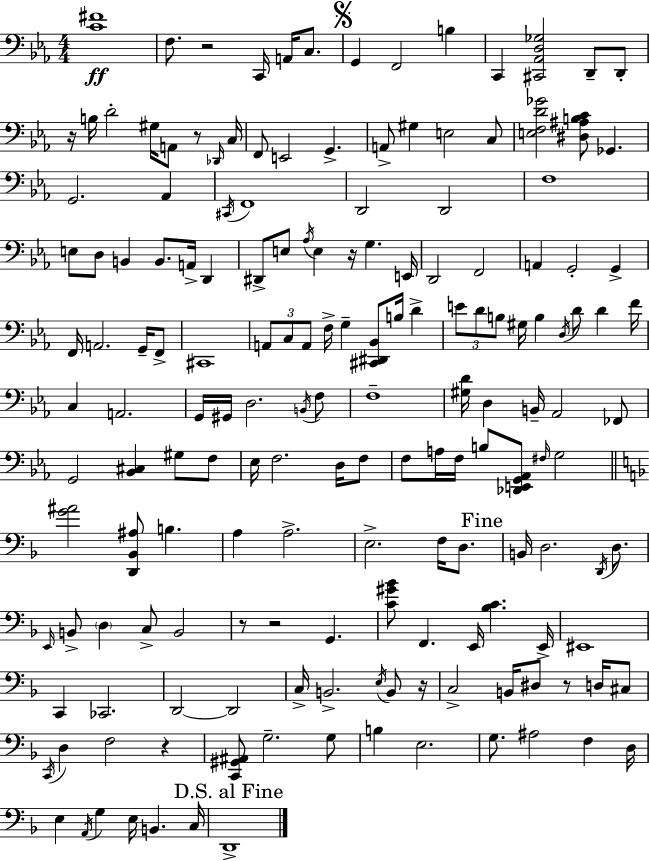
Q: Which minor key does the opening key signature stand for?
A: C minor